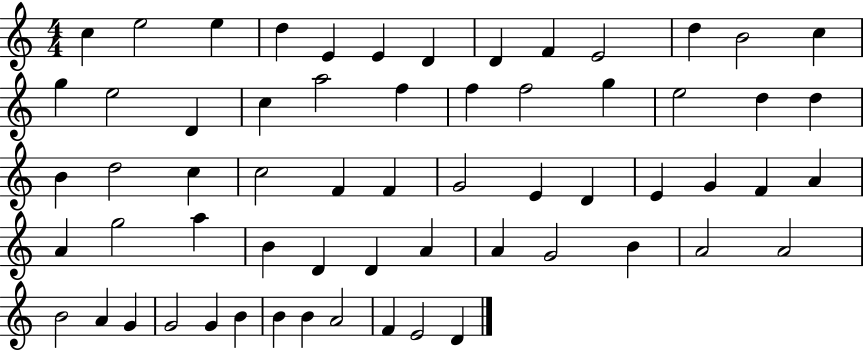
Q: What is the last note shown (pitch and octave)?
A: D4